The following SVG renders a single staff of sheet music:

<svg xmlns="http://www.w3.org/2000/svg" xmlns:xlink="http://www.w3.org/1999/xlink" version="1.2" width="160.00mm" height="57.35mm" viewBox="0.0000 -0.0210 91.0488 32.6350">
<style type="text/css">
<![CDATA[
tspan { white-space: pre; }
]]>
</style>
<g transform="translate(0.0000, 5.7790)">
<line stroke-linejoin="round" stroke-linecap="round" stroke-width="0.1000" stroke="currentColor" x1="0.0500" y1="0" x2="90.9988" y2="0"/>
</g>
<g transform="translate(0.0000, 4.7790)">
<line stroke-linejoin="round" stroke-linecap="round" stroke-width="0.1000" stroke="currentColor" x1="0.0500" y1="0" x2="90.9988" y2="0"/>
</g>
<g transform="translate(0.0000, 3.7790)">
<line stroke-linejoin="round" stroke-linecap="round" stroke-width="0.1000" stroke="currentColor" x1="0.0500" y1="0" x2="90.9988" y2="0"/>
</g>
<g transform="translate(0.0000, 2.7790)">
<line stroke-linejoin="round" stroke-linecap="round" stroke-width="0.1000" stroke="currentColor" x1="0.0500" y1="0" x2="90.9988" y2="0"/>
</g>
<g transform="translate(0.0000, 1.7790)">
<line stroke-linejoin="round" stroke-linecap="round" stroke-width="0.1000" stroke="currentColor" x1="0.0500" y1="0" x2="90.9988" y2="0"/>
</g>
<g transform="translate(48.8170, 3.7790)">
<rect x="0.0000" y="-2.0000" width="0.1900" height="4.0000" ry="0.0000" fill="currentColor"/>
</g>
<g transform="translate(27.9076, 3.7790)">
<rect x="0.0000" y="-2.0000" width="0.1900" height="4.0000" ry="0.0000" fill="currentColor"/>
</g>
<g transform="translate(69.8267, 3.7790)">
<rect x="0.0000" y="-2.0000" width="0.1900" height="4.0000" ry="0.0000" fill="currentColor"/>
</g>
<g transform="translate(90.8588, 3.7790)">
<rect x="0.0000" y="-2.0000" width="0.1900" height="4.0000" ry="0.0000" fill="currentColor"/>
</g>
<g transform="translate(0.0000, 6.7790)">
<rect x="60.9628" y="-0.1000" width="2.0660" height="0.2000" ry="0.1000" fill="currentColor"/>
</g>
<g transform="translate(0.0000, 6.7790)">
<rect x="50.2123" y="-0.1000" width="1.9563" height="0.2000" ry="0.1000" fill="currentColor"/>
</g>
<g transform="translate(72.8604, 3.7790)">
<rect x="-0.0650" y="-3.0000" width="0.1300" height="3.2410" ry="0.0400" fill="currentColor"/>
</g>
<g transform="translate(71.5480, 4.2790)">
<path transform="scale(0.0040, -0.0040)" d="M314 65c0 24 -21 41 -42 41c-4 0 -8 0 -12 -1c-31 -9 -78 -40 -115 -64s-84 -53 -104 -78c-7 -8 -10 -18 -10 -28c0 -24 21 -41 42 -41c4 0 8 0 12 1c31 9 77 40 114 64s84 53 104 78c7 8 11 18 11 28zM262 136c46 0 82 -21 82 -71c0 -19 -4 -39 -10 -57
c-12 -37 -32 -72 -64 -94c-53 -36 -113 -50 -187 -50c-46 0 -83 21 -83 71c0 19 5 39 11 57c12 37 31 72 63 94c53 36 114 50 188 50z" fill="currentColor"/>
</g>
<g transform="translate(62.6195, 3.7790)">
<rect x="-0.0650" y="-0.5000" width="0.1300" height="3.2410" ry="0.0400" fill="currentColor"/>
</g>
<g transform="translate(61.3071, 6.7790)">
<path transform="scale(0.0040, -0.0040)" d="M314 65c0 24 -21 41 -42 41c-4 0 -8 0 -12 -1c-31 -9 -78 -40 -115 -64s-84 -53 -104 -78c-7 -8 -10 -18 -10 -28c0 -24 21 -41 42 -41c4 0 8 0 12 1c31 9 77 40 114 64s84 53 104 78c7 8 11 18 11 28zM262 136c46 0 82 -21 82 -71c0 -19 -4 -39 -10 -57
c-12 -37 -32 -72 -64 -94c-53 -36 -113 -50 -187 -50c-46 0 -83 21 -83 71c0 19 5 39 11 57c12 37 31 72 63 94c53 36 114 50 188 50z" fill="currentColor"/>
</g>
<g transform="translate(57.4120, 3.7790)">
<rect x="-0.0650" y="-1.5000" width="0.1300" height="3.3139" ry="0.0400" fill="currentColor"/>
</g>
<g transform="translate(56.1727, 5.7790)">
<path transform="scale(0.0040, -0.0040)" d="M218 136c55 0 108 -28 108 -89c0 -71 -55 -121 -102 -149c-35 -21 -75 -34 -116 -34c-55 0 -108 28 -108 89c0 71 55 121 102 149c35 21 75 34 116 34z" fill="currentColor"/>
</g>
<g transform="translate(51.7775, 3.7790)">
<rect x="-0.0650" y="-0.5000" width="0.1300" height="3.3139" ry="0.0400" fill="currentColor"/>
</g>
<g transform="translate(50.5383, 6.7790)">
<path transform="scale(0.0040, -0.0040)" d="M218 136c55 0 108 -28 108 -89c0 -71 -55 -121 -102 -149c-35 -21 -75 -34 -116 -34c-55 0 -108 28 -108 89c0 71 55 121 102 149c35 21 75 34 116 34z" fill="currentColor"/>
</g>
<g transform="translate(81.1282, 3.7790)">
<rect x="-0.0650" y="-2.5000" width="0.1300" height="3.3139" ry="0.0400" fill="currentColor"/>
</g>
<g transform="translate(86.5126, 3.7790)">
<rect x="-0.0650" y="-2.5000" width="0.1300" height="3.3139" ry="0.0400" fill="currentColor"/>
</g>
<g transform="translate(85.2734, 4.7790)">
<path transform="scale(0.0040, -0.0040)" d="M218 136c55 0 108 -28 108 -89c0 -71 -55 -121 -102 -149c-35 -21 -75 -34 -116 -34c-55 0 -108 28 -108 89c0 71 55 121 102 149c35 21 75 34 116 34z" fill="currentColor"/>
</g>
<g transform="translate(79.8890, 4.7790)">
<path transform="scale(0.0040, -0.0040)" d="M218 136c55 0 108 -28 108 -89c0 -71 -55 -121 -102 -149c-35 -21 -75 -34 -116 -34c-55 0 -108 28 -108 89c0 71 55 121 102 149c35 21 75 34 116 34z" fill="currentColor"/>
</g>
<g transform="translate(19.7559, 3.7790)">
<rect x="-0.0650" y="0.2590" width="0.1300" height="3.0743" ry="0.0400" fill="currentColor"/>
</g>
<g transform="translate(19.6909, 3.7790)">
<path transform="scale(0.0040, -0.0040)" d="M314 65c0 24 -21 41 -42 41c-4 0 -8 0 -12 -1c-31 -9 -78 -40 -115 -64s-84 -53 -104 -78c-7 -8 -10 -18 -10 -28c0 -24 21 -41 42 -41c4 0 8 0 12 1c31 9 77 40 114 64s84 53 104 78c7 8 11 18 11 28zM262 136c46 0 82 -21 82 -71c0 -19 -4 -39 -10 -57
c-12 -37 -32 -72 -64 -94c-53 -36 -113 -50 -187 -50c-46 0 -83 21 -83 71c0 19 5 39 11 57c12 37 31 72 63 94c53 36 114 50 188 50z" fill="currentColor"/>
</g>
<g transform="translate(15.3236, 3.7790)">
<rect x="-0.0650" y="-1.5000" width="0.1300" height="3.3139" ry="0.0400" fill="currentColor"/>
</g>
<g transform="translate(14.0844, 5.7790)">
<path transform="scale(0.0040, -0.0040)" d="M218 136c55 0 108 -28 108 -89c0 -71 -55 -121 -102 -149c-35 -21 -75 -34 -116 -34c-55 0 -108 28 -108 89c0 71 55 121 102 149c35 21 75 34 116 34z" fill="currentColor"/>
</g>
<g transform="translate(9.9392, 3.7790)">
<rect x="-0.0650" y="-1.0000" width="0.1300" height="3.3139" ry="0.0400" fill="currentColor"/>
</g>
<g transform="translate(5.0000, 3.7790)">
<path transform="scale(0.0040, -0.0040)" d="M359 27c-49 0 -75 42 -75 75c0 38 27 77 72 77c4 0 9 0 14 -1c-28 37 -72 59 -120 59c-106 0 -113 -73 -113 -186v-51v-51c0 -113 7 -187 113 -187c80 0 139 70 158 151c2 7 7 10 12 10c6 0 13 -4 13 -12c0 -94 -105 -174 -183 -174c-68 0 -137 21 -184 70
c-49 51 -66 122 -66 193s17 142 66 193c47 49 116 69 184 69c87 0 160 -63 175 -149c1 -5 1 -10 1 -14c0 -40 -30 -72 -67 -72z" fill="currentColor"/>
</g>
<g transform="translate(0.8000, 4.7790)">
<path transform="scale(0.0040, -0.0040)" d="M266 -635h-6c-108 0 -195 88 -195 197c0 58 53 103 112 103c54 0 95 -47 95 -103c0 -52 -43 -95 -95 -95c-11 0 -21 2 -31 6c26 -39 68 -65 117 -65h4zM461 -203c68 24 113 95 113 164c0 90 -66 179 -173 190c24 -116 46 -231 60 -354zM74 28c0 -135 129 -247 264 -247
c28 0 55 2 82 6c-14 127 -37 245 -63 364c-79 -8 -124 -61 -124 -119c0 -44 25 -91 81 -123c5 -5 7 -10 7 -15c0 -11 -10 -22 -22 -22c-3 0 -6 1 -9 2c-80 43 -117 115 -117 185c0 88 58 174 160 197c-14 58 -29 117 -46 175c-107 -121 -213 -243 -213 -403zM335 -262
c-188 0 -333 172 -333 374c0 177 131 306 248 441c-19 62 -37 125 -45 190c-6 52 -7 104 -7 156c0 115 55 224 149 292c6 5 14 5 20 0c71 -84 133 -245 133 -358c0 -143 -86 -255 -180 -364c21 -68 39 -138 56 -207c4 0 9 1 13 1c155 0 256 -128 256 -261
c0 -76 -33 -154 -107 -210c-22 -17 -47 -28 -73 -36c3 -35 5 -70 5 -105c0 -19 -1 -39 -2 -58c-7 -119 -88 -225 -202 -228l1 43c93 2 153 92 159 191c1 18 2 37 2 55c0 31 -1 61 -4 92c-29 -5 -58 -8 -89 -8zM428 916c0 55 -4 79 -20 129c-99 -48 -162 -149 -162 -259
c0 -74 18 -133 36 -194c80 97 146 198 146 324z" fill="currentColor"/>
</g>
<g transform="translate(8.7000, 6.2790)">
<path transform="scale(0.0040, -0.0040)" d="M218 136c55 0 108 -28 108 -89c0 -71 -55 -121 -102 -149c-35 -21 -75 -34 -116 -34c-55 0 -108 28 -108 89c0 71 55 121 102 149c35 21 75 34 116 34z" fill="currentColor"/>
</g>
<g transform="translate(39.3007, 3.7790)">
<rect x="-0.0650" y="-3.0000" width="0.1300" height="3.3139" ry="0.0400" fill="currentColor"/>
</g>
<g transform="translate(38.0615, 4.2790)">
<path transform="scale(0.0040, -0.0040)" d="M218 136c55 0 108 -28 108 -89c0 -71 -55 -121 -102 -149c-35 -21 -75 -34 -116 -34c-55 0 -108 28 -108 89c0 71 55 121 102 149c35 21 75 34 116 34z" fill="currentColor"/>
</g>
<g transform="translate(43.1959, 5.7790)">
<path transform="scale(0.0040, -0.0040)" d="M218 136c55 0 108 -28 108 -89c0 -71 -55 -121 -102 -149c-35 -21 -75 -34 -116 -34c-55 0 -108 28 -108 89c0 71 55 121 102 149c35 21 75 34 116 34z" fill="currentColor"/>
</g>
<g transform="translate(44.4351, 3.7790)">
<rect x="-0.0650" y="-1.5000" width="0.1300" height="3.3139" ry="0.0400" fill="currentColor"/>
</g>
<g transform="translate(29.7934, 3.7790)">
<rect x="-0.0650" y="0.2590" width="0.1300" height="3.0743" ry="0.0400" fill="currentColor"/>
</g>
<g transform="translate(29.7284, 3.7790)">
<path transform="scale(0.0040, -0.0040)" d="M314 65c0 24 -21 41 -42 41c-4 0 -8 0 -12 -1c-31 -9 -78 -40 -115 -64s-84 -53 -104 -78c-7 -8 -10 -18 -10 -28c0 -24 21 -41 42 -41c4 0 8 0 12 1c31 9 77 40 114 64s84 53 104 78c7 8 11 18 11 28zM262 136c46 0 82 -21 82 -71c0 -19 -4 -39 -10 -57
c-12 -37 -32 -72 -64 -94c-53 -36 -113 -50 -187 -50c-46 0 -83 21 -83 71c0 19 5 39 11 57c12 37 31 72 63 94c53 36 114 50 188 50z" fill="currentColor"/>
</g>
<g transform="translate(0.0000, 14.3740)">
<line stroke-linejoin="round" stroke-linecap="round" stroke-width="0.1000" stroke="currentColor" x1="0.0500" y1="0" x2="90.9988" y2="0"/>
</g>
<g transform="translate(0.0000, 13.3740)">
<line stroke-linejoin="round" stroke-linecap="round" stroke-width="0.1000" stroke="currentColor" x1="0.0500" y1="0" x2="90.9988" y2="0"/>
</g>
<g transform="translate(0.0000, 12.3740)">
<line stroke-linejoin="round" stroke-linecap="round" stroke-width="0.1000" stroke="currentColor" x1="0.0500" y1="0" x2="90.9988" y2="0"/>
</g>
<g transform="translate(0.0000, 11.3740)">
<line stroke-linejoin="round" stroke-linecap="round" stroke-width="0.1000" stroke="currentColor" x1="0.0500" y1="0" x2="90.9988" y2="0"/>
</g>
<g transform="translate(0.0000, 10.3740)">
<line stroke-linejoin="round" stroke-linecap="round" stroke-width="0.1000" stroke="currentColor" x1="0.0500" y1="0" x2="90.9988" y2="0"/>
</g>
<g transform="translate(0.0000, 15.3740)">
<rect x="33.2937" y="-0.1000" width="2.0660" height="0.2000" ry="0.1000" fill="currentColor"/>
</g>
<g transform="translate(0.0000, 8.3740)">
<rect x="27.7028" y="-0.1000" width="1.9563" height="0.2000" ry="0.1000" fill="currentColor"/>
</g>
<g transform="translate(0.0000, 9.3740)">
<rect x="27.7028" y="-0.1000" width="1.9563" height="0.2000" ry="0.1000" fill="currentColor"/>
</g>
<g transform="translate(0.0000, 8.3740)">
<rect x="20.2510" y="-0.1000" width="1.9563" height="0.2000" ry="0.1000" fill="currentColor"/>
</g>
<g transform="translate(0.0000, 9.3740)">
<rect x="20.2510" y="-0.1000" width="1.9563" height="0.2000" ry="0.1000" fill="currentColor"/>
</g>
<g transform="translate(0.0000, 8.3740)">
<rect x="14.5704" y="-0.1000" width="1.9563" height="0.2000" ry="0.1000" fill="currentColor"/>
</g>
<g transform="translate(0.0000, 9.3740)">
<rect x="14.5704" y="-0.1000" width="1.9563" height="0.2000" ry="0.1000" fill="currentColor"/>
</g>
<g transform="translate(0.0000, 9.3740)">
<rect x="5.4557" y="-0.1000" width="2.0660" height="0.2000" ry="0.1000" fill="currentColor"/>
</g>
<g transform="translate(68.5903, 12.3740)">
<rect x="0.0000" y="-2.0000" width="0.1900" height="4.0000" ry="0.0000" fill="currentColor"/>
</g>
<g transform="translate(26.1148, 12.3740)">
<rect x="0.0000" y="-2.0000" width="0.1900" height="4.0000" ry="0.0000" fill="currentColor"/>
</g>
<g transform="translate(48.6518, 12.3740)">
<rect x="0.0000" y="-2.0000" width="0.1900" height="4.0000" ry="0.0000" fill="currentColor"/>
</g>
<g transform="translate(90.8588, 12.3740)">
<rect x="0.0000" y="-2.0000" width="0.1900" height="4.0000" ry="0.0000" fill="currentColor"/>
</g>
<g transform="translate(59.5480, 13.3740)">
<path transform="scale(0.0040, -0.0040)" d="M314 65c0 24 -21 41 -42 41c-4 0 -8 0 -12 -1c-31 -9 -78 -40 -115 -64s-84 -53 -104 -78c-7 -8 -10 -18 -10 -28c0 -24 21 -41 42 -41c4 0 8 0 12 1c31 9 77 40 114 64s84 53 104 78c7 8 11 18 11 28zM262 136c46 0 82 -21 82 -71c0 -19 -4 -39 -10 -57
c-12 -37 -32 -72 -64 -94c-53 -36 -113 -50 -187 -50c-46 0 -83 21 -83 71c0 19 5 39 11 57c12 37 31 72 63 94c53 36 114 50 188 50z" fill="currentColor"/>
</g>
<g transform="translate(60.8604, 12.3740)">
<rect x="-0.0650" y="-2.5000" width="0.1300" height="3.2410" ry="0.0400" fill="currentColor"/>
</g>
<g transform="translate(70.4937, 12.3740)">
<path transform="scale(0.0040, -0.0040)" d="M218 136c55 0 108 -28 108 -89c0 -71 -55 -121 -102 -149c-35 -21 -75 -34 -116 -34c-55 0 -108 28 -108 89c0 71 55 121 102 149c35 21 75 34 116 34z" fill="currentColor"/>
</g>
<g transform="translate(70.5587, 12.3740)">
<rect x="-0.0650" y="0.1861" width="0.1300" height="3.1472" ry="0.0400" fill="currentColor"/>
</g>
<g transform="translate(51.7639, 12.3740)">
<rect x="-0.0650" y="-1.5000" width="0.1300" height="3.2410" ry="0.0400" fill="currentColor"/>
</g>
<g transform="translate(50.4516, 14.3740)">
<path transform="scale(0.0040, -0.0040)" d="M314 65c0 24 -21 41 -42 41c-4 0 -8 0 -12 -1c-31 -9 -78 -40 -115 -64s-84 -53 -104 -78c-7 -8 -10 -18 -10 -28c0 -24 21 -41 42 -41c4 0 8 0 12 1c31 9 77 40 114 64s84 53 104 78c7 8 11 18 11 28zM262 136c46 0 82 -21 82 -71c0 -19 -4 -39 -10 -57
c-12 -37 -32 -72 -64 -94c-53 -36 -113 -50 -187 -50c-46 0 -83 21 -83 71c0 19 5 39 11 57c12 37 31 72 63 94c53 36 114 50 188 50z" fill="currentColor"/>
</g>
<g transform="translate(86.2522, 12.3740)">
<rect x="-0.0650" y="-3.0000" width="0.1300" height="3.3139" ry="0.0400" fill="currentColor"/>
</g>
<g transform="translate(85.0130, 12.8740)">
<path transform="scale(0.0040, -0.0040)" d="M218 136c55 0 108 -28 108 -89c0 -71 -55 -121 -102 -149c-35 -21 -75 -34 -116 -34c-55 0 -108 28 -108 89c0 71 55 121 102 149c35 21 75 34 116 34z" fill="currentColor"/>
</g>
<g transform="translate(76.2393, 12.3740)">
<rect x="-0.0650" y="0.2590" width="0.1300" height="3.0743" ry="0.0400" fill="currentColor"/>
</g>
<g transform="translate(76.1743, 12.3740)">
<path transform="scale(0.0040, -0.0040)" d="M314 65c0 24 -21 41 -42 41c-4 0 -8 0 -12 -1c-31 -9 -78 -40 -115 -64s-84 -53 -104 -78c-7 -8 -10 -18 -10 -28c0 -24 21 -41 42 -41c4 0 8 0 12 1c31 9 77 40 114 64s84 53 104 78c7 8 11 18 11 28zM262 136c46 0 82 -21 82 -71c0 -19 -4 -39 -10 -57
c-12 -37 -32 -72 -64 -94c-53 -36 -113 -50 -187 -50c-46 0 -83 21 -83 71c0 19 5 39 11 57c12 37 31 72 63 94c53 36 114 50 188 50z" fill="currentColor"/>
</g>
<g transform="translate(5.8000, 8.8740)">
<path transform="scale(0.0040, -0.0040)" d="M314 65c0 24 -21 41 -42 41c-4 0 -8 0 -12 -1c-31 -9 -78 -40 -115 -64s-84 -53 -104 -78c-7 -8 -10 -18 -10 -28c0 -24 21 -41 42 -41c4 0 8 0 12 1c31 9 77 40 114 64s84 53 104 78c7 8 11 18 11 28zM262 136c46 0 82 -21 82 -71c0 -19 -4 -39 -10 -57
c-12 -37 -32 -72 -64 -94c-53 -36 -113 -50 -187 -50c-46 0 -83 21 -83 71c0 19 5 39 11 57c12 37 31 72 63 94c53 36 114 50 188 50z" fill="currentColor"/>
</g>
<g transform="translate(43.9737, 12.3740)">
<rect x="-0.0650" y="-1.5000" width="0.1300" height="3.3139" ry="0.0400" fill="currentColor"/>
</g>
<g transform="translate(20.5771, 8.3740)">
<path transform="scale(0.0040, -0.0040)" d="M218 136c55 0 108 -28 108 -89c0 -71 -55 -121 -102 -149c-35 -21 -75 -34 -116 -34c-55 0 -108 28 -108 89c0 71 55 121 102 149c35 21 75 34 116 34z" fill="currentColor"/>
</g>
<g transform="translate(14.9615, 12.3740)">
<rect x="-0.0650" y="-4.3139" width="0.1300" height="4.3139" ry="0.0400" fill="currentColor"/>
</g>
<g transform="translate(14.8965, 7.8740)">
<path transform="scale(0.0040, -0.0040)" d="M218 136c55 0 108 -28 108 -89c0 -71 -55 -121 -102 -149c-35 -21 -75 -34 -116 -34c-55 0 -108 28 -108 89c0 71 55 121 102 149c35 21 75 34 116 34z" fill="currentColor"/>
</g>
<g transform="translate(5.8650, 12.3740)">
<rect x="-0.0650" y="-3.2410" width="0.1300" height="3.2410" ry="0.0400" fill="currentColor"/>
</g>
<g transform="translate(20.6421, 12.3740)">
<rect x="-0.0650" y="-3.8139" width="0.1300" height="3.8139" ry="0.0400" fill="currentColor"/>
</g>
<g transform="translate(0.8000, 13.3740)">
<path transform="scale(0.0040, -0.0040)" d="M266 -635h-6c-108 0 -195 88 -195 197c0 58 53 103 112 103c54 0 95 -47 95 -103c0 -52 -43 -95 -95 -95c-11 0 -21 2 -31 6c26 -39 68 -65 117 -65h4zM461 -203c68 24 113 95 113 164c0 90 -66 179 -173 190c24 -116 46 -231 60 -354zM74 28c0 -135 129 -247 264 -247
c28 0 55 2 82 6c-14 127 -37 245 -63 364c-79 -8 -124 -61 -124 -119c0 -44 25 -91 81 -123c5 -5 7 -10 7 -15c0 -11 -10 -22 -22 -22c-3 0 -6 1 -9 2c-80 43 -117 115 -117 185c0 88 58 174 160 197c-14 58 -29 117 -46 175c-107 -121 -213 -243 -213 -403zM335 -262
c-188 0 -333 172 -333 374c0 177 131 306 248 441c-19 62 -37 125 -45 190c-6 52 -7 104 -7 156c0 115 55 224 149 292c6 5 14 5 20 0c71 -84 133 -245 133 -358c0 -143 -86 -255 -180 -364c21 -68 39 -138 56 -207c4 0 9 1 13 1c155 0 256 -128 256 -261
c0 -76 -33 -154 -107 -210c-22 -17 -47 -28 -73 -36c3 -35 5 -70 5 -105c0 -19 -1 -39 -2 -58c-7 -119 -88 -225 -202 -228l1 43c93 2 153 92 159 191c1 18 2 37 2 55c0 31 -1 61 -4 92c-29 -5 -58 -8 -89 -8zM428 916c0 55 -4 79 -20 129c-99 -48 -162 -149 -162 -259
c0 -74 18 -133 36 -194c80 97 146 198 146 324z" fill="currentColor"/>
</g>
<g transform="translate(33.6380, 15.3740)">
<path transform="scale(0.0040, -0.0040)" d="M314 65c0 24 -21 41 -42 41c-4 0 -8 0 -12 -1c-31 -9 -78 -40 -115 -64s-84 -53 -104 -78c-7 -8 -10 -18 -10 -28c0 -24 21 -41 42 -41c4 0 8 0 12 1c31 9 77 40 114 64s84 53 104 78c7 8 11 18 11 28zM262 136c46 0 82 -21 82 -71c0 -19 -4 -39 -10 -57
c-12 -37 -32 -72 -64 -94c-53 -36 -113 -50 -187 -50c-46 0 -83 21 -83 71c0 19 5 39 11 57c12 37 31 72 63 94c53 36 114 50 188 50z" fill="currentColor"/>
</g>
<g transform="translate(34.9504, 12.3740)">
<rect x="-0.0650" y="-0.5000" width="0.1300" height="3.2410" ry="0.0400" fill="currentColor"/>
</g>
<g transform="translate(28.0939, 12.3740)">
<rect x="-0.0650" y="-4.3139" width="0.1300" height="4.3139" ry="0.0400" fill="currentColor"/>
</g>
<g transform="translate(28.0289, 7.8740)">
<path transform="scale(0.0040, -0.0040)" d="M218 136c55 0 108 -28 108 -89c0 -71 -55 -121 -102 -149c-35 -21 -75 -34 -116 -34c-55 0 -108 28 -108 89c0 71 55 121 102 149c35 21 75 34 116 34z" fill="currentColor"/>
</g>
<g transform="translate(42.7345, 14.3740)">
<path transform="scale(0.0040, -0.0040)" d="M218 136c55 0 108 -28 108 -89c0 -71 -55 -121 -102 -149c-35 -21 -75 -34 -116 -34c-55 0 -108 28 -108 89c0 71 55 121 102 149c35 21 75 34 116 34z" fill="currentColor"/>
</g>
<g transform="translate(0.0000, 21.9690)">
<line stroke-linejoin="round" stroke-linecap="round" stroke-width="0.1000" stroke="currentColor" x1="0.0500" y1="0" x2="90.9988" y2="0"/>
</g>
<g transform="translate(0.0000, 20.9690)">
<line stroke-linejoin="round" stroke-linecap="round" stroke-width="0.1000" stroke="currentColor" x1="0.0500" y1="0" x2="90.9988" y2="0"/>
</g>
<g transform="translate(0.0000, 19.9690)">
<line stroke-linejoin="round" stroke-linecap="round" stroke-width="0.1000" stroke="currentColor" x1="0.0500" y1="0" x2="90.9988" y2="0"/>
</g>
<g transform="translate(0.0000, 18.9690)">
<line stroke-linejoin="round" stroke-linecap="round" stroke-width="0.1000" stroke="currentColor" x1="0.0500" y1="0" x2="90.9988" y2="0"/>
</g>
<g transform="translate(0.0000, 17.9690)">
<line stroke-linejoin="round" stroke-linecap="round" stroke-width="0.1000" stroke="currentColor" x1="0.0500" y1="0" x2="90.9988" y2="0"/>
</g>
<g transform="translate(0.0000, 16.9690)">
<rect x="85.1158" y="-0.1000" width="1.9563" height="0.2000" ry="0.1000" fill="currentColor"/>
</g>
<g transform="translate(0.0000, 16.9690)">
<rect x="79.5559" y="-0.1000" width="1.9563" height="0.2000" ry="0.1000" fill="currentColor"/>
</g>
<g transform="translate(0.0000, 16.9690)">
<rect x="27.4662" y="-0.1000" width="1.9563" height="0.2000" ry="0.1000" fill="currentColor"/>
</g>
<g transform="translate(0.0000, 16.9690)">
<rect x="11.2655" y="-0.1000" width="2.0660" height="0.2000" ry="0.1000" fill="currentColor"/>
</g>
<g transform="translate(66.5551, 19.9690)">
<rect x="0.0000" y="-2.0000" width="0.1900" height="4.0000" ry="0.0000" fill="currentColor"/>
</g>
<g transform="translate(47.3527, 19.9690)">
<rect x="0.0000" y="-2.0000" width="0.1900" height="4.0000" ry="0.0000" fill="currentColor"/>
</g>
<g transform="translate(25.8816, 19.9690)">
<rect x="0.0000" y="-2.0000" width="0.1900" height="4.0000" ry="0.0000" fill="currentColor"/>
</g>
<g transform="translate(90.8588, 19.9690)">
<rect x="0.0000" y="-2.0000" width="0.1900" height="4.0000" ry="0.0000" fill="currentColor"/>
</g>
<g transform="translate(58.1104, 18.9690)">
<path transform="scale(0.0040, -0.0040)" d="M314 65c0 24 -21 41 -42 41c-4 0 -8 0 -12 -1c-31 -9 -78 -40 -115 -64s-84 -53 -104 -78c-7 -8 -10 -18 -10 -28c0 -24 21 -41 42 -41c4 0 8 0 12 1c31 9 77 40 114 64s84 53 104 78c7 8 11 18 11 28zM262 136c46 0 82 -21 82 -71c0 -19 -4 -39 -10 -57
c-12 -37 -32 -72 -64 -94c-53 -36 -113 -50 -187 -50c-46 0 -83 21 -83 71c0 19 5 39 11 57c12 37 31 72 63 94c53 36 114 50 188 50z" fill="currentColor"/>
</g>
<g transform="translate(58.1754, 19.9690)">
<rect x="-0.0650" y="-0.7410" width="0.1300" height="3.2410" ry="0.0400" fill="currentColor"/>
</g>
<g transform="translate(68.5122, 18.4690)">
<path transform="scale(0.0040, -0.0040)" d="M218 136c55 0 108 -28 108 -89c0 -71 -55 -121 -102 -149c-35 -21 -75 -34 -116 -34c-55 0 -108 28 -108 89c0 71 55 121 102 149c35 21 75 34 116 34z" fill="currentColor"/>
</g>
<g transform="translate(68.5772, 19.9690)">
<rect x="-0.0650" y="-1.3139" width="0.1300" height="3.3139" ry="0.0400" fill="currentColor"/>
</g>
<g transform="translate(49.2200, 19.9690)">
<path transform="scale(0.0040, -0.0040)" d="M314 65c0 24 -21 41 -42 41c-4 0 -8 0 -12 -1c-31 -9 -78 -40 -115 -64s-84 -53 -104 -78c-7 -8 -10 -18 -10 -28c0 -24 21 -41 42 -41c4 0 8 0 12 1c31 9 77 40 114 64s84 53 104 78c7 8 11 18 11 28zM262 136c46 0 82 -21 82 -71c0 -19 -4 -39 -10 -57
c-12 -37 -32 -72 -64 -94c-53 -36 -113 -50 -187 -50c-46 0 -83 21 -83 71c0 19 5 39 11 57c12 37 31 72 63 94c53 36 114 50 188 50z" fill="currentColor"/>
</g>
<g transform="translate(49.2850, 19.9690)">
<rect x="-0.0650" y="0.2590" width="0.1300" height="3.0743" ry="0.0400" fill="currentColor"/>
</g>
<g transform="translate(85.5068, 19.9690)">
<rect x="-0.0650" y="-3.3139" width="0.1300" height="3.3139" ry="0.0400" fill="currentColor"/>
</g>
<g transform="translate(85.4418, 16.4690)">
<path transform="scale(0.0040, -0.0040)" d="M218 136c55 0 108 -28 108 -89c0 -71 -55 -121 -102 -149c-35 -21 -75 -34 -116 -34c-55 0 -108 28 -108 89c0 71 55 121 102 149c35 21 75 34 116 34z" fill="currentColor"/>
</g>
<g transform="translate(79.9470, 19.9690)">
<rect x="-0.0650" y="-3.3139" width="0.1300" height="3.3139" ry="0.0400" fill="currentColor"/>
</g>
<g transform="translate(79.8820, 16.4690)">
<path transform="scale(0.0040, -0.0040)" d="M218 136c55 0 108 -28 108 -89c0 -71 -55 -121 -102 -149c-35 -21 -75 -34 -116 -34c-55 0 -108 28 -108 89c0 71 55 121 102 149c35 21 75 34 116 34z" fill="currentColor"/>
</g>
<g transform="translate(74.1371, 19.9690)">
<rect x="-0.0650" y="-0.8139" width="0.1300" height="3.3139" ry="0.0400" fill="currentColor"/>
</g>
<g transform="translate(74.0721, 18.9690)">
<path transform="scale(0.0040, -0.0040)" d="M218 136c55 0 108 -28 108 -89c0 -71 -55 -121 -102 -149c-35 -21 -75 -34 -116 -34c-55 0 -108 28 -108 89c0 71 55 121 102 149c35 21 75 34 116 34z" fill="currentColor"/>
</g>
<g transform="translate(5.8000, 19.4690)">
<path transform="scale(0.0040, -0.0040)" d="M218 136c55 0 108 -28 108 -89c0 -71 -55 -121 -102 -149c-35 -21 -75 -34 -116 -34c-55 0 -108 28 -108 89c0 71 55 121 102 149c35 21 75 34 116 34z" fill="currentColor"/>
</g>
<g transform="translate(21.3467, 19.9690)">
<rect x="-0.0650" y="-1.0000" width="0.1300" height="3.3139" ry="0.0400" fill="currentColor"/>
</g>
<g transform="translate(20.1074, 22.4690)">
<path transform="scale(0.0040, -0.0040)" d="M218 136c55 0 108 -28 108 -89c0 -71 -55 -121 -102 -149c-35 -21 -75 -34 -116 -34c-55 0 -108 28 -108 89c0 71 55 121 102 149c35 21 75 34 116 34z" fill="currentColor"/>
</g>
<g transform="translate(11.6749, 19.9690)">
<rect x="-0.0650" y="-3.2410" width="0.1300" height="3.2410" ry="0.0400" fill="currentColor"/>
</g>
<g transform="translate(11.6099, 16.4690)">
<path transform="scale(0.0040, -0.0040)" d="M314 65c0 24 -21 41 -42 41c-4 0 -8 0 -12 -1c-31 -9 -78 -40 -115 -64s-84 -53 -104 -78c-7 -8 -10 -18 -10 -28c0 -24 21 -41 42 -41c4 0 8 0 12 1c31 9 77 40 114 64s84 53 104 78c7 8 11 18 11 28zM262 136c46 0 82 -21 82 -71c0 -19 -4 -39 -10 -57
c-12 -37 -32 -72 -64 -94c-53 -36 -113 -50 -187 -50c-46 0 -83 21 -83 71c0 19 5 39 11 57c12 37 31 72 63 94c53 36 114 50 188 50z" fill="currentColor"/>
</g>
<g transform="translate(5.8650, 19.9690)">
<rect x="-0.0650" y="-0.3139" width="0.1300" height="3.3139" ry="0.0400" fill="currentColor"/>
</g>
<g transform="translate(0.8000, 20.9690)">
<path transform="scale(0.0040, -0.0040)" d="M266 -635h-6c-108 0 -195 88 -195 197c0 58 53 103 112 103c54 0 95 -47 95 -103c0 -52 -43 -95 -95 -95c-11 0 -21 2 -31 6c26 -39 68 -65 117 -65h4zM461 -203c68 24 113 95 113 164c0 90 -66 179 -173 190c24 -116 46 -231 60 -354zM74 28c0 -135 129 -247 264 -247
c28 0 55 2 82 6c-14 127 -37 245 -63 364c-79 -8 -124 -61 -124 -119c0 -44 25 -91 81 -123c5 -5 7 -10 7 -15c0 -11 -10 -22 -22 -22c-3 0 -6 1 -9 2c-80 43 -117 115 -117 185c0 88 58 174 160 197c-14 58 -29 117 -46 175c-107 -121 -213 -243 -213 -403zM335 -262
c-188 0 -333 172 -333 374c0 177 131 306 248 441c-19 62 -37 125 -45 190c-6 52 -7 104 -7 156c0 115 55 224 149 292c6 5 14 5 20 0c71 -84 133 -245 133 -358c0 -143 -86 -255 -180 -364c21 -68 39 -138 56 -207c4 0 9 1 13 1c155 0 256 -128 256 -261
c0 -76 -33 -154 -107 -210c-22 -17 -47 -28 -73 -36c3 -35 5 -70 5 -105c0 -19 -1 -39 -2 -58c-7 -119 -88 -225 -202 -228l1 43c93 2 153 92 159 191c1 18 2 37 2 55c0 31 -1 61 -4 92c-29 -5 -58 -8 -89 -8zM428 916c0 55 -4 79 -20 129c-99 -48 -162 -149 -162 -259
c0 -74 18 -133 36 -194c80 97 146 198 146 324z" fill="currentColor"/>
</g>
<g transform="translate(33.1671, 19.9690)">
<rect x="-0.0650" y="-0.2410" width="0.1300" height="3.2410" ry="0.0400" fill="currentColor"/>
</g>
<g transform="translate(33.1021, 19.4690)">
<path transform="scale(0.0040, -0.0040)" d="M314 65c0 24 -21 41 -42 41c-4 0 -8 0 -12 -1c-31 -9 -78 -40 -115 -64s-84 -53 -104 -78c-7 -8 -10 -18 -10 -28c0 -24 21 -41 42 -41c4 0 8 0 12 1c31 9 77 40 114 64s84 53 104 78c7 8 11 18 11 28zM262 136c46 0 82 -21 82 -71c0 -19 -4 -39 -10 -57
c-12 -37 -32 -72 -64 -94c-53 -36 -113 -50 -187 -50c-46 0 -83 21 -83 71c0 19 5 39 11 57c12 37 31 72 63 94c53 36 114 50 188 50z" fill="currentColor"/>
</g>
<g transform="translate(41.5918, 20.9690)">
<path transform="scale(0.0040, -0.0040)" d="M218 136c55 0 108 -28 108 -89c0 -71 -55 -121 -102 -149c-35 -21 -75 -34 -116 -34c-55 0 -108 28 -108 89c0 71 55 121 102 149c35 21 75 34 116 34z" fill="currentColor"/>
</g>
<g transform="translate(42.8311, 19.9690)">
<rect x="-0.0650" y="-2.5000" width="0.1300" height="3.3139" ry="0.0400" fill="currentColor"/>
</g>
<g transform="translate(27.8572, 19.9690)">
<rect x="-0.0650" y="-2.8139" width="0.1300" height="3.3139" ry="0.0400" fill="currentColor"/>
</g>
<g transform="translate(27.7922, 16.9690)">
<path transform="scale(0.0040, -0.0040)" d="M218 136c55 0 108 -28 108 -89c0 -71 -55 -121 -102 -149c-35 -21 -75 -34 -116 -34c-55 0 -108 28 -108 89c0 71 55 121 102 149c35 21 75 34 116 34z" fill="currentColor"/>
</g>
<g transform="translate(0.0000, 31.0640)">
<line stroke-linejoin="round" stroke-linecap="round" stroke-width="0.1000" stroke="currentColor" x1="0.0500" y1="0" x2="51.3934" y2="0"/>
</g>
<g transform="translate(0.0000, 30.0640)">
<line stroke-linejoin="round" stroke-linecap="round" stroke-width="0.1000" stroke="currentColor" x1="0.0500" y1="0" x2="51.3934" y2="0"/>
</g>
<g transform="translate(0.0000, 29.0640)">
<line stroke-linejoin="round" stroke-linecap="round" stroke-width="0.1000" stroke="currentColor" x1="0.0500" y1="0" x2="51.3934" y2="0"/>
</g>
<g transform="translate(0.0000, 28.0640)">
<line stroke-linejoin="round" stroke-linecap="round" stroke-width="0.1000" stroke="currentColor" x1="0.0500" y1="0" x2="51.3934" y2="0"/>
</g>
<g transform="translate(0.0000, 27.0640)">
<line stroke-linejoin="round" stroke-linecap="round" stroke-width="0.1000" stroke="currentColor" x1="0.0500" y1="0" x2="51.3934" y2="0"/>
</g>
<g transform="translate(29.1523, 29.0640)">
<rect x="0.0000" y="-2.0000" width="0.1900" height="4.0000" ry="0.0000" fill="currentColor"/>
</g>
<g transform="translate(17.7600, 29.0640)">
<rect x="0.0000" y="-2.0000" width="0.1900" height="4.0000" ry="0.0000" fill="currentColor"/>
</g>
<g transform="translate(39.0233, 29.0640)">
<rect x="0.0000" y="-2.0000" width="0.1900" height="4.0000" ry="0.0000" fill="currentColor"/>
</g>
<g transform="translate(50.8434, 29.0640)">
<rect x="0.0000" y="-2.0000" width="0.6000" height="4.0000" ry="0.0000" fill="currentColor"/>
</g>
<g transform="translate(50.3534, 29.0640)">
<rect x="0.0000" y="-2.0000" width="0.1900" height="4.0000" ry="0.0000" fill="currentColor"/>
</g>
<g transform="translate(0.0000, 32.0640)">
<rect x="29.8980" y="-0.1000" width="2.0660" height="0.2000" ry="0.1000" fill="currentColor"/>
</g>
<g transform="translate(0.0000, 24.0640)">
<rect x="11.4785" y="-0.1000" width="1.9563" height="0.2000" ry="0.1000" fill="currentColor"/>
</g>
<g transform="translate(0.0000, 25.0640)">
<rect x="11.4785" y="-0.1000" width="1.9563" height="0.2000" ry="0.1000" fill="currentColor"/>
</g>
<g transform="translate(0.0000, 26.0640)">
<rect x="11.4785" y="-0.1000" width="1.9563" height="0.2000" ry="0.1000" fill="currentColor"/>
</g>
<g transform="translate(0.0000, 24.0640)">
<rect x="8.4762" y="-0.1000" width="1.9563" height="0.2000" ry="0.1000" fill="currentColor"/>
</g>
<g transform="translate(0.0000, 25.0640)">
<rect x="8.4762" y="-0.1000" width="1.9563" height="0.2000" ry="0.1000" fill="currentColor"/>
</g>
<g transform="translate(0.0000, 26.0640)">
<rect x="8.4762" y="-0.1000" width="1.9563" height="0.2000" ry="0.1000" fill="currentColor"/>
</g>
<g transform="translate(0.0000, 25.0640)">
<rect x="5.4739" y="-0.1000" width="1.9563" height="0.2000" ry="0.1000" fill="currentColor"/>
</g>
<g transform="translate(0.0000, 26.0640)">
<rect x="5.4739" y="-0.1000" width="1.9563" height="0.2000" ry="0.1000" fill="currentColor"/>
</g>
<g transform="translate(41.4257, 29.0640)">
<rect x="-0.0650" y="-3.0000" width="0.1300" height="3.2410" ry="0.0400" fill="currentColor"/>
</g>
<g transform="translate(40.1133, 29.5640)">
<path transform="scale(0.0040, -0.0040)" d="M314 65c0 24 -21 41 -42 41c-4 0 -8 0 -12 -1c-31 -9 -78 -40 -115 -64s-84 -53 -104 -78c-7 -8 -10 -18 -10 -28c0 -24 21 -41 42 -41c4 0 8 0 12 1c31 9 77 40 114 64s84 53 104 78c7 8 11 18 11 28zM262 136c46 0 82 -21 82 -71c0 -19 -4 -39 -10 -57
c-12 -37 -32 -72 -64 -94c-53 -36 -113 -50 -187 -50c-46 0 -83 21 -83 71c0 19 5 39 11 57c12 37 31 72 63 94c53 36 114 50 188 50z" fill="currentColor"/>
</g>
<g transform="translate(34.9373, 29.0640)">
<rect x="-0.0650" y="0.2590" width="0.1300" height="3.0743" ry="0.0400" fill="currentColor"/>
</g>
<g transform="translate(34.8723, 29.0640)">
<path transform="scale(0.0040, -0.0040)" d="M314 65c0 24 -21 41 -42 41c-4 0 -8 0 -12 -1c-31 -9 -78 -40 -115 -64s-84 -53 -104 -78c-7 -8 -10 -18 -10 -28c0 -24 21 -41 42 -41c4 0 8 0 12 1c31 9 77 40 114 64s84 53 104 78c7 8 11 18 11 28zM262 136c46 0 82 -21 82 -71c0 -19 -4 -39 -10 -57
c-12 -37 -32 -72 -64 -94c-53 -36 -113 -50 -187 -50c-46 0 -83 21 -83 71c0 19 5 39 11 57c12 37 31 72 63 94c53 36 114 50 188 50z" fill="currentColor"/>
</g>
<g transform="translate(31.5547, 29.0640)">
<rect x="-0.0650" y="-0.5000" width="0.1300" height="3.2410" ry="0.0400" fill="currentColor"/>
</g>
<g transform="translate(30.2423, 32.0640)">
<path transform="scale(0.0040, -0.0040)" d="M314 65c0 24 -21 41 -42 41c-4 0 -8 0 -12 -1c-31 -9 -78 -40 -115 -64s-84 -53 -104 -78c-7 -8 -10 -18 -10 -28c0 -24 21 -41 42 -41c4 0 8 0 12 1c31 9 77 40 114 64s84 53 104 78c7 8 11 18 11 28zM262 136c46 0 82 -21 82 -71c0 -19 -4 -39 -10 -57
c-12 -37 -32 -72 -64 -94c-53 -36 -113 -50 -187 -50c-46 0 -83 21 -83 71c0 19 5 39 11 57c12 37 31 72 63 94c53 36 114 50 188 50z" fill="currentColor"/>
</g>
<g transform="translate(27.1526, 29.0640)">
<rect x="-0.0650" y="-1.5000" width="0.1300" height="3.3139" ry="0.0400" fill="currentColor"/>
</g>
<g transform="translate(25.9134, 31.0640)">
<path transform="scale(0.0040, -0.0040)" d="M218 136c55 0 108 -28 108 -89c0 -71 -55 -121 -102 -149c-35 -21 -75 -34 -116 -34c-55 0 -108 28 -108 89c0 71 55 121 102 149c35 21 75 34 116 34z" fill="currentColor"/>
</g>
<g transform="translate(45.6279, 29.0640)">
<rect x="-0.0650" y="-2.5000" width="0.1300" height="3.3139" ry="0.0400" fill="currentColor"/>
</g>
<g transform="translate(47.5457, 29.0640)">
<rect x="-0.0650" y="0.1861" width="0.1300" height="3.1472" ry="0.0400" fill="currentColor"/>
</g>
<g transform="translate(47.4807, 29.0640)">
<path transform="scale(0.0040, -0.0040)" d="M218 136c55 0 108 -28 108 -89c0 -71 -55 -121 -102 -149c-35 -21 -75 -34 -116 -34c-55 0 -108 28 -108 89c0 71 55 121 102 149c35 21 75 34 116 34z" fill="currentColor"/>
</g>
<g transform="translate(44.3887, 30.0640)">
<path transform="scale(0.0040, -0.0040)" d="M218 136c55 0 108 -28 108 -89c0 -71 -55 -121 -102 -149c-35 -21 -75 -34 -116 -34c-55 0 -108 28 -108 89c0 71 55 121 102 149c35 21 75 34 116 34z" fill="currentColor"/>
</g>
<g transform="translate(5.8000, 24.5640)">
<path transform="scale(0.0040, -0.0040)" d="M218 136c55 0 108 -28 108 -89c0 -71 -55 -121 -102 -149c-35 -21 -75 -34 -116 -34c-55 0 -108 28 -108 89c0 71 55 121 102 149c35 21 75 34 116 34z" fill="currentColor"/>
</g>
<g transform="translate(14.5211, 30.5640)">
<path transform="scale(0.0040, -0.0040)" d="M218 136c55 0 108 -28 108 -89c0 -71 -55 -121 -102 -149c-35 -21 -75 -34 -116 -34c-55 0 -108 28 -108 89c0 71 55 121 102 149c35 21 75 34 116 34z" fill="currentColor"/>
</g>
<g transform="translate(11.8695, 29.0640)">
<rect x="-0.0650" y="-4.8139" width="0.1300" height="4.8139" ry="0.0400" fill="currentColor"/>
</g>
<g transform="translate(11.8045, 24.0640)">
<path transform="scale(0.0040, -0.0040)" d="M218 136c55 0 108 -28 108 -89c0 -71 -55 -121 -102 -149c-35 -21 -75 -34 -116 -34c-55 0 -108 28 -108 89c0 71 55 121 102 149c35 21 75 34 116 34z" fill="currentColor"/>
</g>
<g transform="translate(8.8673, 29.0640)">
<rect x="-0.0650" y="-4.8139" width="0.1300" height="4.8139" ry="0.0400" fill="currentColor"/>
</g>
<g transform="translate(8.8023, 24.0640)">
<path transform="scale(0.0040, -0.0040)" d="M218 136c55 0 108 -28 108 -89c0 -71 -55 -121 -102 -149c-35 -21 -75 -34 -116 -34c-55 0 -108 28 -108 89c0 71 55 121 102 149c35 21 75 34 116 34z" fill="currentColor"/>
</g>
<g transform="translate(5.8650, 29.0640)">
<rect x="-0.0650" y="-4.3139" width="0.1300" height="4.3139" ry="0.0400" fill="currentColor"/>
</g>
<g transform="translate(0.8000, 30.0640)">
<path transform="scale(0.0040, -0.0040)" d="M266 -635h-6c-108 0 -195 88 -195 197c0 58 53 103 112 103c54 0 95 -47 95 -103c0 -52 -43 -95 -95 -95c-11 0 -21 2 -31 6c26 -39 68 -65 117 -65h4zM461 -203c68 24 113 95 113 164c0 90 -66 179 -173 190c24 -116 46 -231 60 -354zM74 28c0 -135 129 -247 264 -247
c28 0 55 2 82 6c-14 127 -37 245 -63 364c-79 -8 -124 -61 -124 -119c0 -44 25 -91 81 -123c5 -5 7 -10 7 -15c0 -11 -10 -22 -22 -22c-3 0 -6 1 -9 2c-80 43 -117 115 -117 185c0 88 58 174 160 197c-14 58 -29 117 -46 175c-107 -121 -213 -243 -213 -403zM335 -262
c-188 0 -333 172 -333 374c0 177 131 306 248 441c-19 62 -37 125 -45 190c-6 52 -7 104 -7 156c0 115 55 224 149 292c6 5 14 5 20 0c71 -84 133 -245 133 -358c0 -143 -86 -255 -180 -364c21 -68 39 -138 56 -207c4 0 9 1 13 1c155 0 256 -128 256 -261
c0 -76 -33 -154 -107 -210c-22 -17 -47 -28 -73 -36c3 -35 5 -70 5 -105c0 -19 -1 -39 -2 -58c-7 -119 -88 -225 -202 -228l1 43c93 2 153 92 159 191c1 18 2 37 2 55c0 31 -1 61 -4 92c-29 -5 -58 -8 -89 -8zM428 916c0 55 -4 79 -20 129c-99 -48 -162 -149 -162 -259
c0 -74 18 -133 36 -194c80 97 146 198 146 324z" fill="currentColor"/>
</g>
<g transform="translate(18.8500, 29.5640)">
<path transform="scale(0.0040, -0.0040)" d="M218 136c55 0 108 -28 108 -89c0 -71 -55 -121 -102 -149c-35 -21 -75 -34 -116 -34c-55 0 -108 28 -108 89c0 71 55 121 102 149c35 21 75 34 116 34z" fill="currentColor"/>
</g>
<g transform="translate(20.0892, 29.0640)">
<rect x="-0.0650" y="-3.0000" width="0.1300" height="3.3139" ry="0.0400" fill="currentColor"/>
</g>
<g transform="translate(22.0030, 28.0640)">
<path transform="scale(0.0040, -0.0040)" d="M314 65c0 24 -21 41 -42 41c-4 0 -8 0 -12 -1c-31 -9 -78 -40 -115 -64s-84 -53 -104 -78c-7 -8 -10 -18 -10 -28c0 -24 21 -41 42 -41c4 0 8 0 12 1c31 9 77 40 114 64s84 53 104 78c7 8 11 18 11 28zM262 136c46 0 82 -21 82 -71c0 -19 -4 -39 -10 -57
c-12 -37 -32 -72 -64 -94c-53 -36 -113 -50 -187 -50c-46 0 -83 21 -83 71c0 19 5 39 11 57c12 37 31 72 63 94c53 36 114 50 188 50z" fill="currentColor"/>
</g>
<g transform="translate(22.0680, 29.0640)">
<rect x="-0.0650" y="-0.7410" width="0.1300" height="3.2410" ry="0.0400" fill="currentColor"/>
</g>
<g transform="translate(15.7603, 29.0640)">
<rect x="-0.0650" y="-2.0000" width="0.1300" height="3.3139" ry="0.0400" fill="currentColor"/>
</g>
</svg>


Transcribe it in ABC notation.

X:1
T:
M:C
L:1/8
K:C
D2 E2 B4 | B4 A2 E2 | C2 E2 C4 | A4 G2 G2 |
b4 d'2 c'2 | d'2 C4 E2 | E4 G4 | B2 B4 A2 |
c2 b4 D2 | a2 c4 G2 | B4 d4 | e2 d2 b2 b2 |
d'2 e'2 e'2 F2 | A2 d4 E2 | C4 B4 | A4 G2 B2 |]